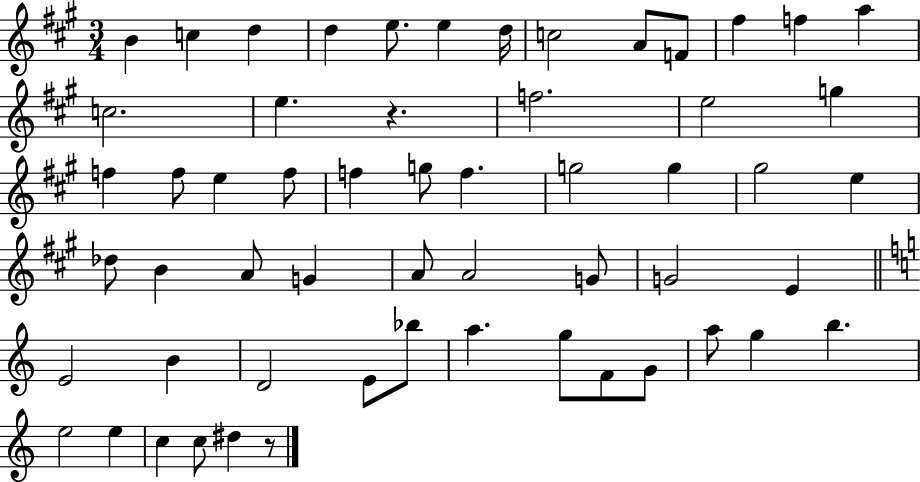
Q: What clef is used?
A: treble